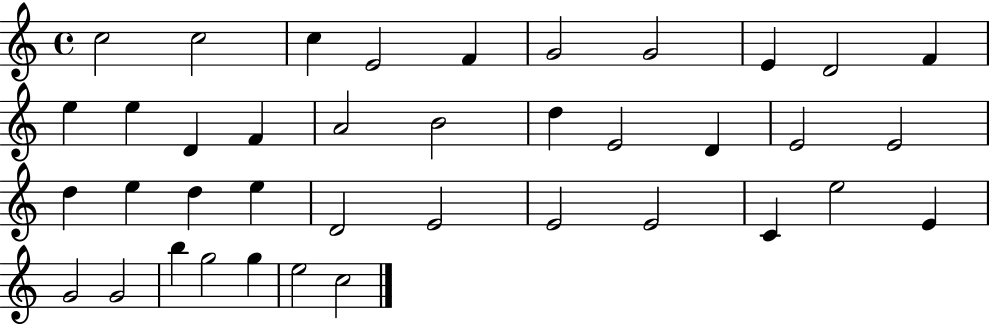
{
  \clef treble
  \time 4/4
  \defaultTimeSignature
  \key c \major
  c''2 c''2 | c''4 e'2 f'4 | g'2 g'2 | e'4 d'2 f'4 | \break e''4 e''4 d'4 f'4 | a'2 b'2 | d''4 e'2 d'4 | e'2 e'2 | \break d''4 e''4 d''4 e''4 | d'2 e'2 | e'2 e'2 | c'4 e''2 e'4 | \break g'2 g'2 | b''4 g''2 g''4 | e''2 c''2 | \bar "|."
}